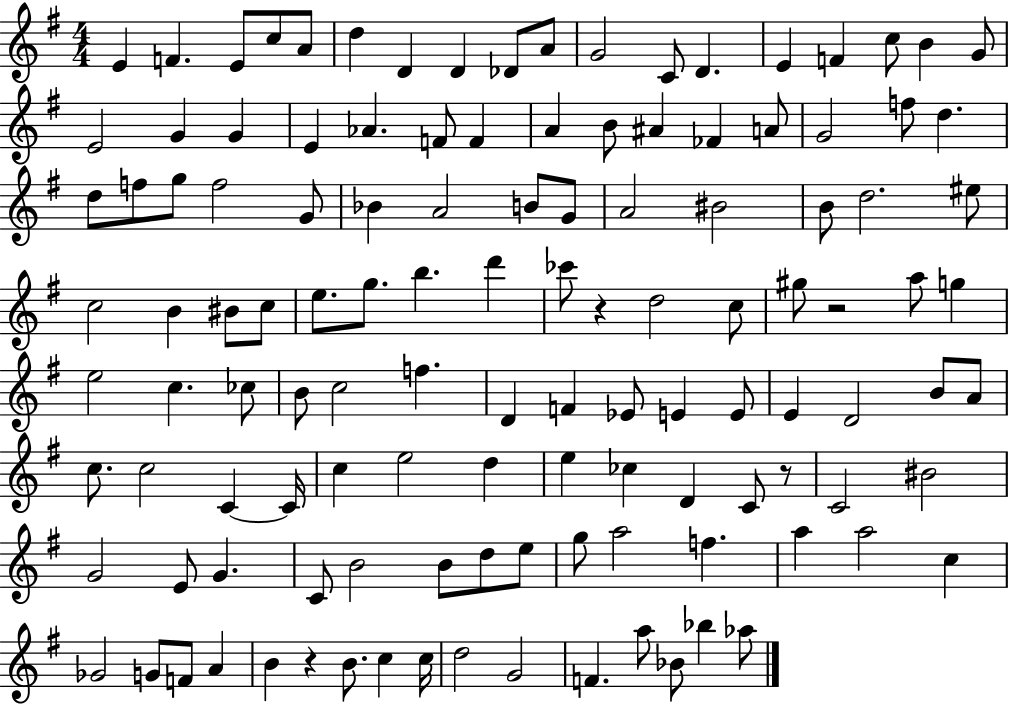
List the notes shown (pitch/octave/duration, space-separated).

E4/q F4/q. E4/e C5/e A4/e D5/q D4/q D4/q Db4/e A4/e G4/h C4/e D4/q. E4/q F4/q C5/e B4/q G4/e E4/h G4/q G4/q E4/q Ab4/q. F4/e F4/q A4/q B4/e A#4/q Fb4/q A4/e G4/h F5/e D5/q. D5/e F5/e G5/e F5/h G4/e Bb4/q A4/h B4/e G4/e A4/h B#4/h B4/e D5/h. E#5/e C5/h B4/q B#4/e C5/e E5/e. G5/e. B5/q. D6/q Cb6/e R/q D5/h C5/e G#5/e R/h A5/e G5/q E5/h C5/q. Cb5/e B4/e C5/h F5/q. D4/q F4/q Eb4/e E4/q E4/e E4/q D4/h B4/e A4/e C5/e. C5/h C4/q C4/s C5/q E5/h D5/q E5/q Cb5/q D4/q C4/e R/e C4/h B#4/h G4/h E4/e G4/q. C4/e B4/h B4/e D5/e E5/e G5/e A5/h F5/q. A5/q A5/h C5/q Gb4/h G4/e F4/e A4/q B4/q R/q B4/e. C5/q C5/s D5/h G4/h F4/q. A5/e Bb4/e Bb5/q Ab5/e